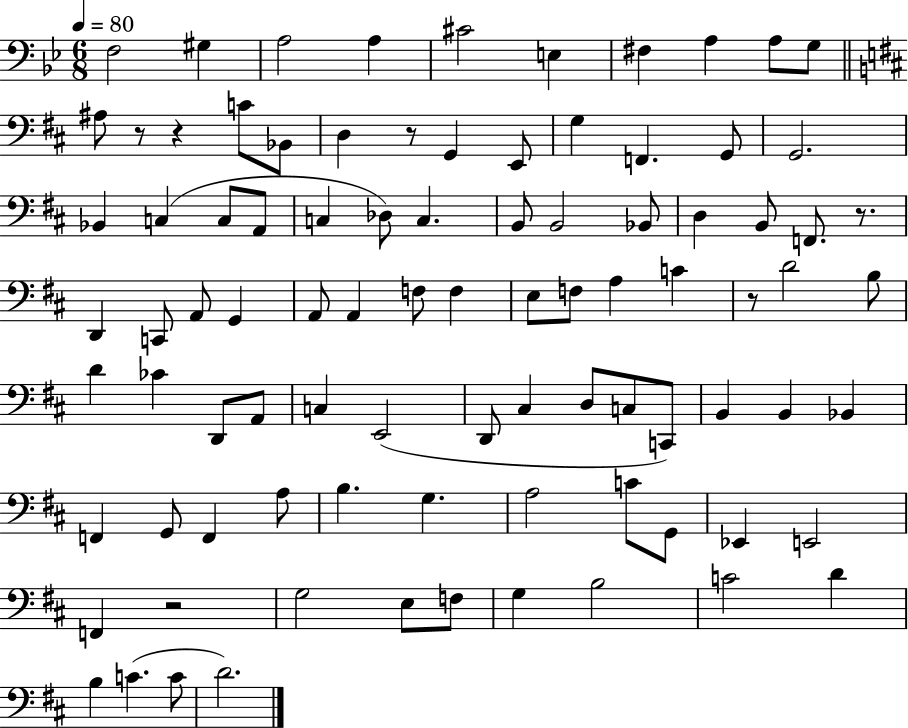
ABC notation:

X:1
T:
M:6/8
L:1/8
Q:1/4=80
K:Bb clef=bass
F,4 ^G,2 | A,4 A,2 | ^C4 =E,2 | ^F,2 A,2 A, G, ||
K:Bm clef=bass
^A, z z2 =C _B,, | D,2 z G,,2 E,, | G,2 =F,,3 G,, | G,,6 |
_B,,2 (=C,2 =C, A,, | =C,2 _D,) =C,3 | B,, B,,4 _B,, | D,2 B,, =F,,3/2 z3/2 |
D,,2 =C,, A,, G,,2 | A,, A,,2 =F, =F,2 | E, =F, A,2 =C2 | z D4 B, |
D2 _C2 D,, A,, | =C,2 (E,,4 | D,, C,2 D, =C, =C,,) | B,,2 B,,2 _B,,2 |
=F,,2 G,, =F,,2 A, | B,3 G,3 | A,4 =C G,, | _E,,2 =E,,4 |
=F,,2 z4 | G,4 E, =F, | G,2 B,4 | =C4 D2 |
B,2 (=C3 =C | D6) |]